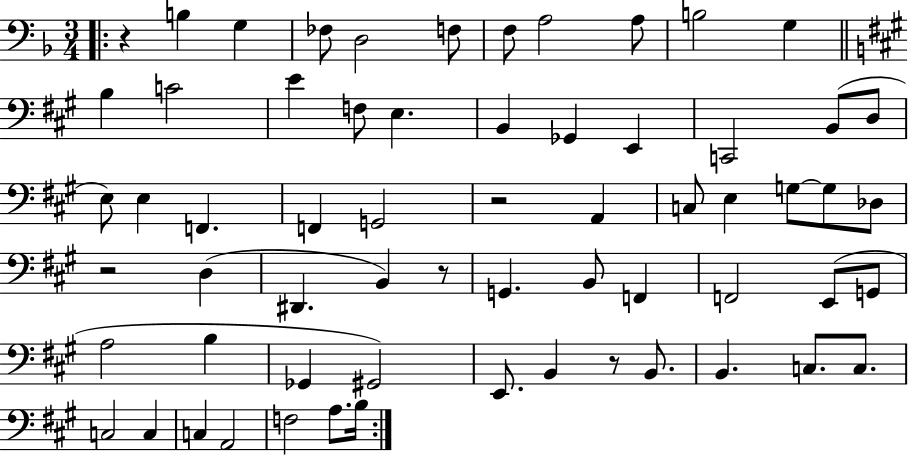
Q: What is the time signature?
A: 3/4